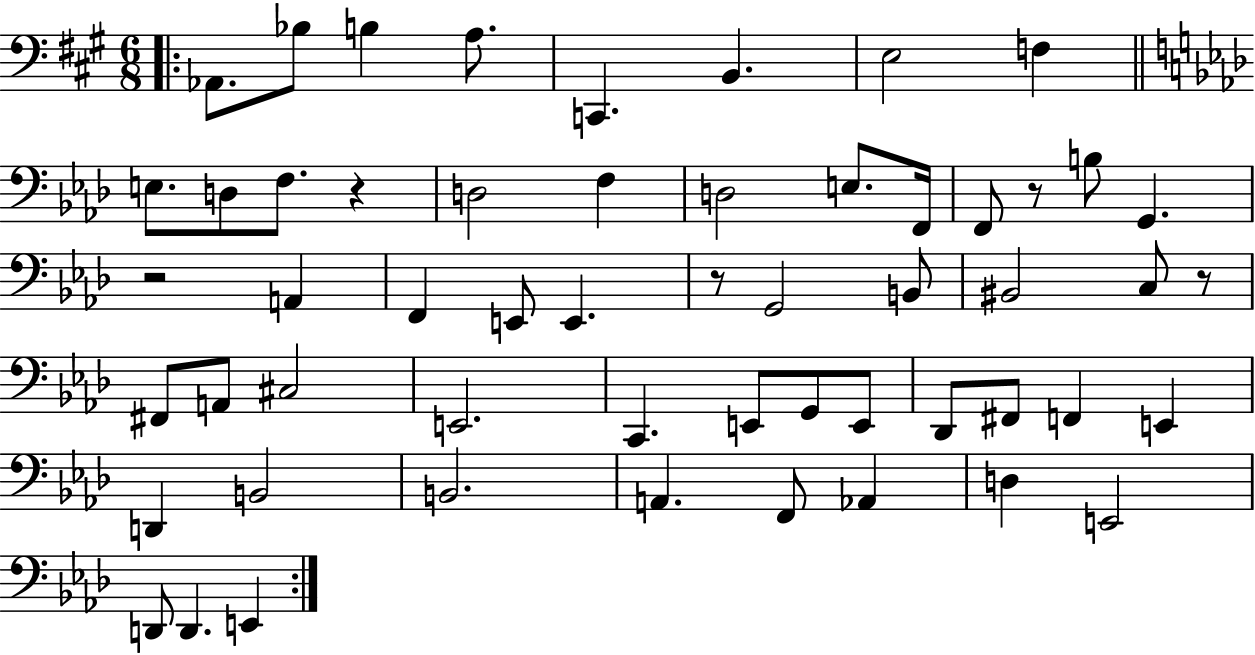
X:1
T:
M:6/8
L:1/8
K:A clef=bass
|: _A,,3/2 _B, =B,2 =A,3/2 | =C,,3 B,,3 | E,4 =F,2 ||
K:Fm clef=bass
=E,3/2 =D, F,3/2 z2 | =D,4 F,2 | =D,4 =E,3/2 F,,/2 | F,, z =B, G,,3 |
z4 =A,,2 | F,,2 =E,, =E,,3 | z G,,4 =B,, | ^B,,4 C, z |
^F,, =A,, ^C,4 | =E,,6 | C,,3 =E,, G,, =E,, | D,, ^F,, =F,,2 =E,,2 |
=D,,2 =B,,4 | =B,,6 | =A,,3 F,, _A,,2 | =D,2 =E,,4 |
=D,, =D,,3 =E,,2 :|